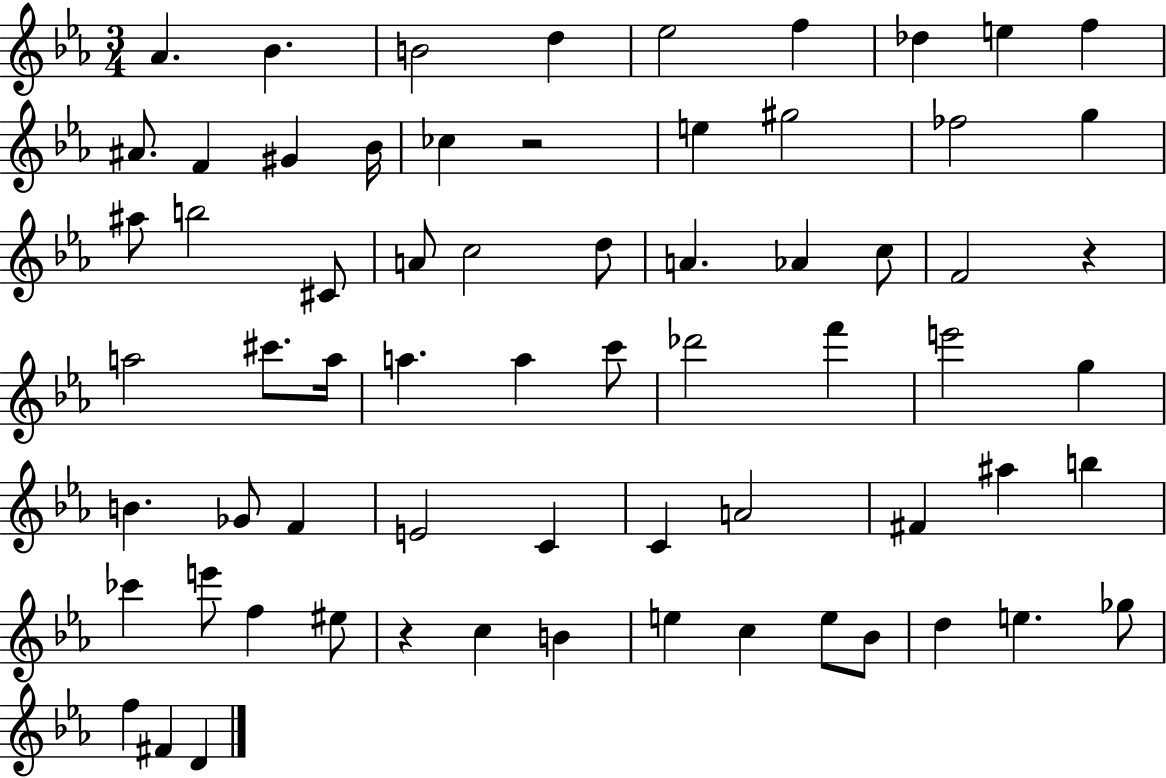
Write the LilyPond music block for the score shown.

{
  \clef treble
  \numericTimeSignature
  \time 3/4
  \key ees \major
  aes'4. bes'4. | b'2 d''4 | ees''2 f''4 | des''4 e''4 f''4 | \break ais'8. f'4 gis'4 bes'16 | ces''4 r2 | e''4 gis''2 | fes''2 g''4 | \break ais''8 b''2 cis'8 | a'8 c''2 d''8 | a'4. aes'4 c''8 | f'2 r4 | \break a''2 cis'''8. a''16 | a''4. a''4 c'''8 | des'''2 f'''4 | e'''2 g''4 | \break b'4. ges'8 f'4 | e'2 c'4 | c'4 a'2 | fis'4 ais''4 b''4 | \break ces'''4 e'''8 f''4 eis''8 | r4 c''4 b'4 | e''4 c''4 e''8 bes'8 | d''4 e''4. ges''8 | \break f''4 fis'4 d'4 | \bar "|."
}